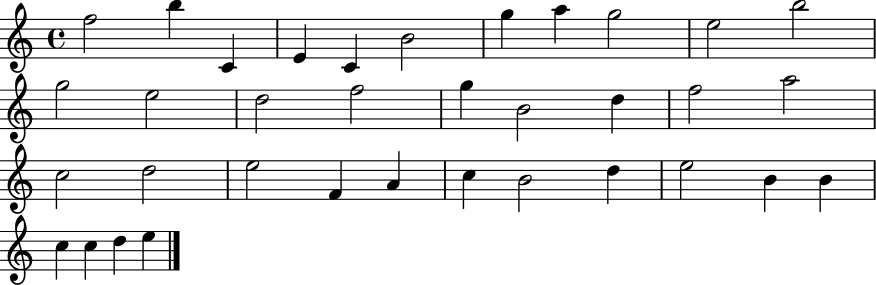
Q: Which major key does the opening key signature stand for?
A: C major